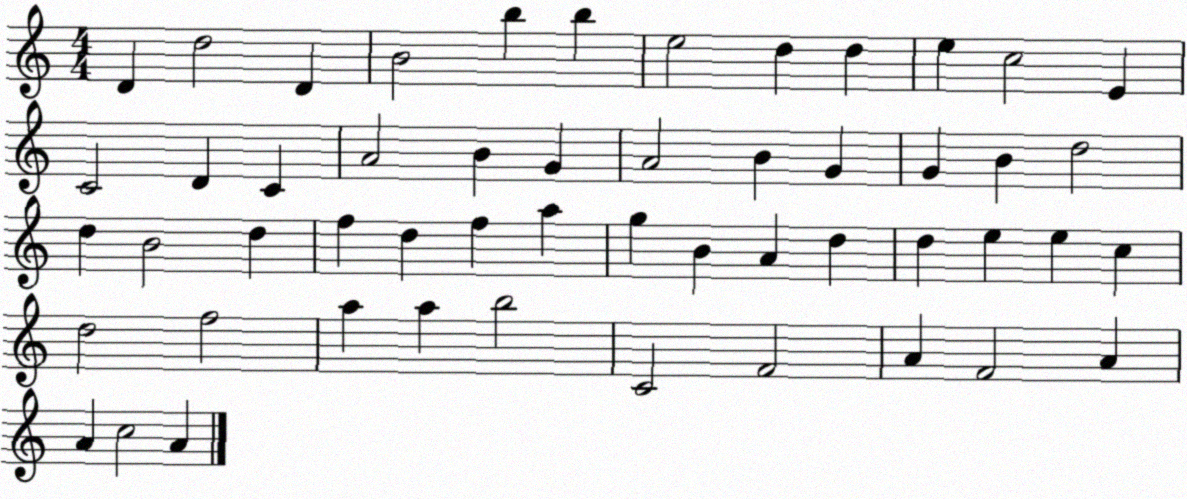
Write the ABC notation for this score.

X:1
T:
M:4/4
L:1/8
K:C
D2 d4 D2 | B4 b2 b2 | e4 d2 d2 | e2 c4 E2 |
C4 D2 C2 | A4 B2 G2 | A4 B2 G2 | G2 B2 d4 |
d2 B4 d2 | f2 d2 f2 a2 | g2 B2 A2 d2 | d2 e2 e2 c2 |
d4 f4 | a2 a2 b4 | C4 F4 | A2 F4 A2 |
A2 c4 A2 |]